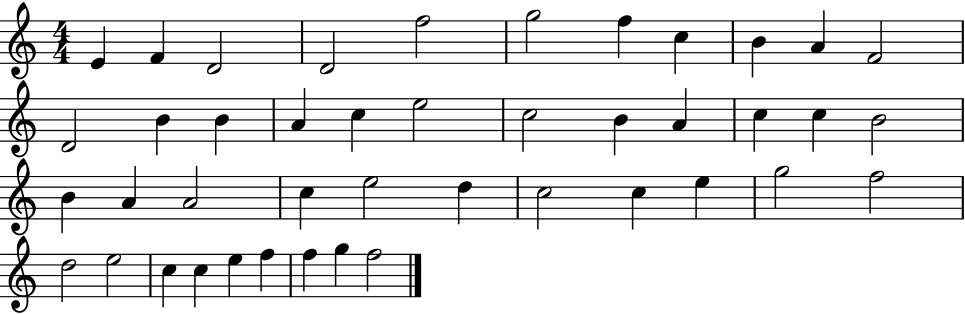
{
  \clef treble
  \numericTimeSignature
  \time 4/4
  \key c \major
  e'4 f'4 d'2 | d'2 f''2 | g''2 f''4 c''4 | b'4 a'4 f'2 | \break d'2 b'4 b'4 | a'4 c''4 e''2 | c''2 b'4 a'4 | c''4 c''4 b'2 | \break b'4 a'4 a'2 | c''4 e''2 d''4 | c''2 c''4 e''4 | g''2 f''2 | \break d''2 e''2 | c''4 c''4 e''4 f''4 | f''4 g''4 f''2 | \bar "|."
}